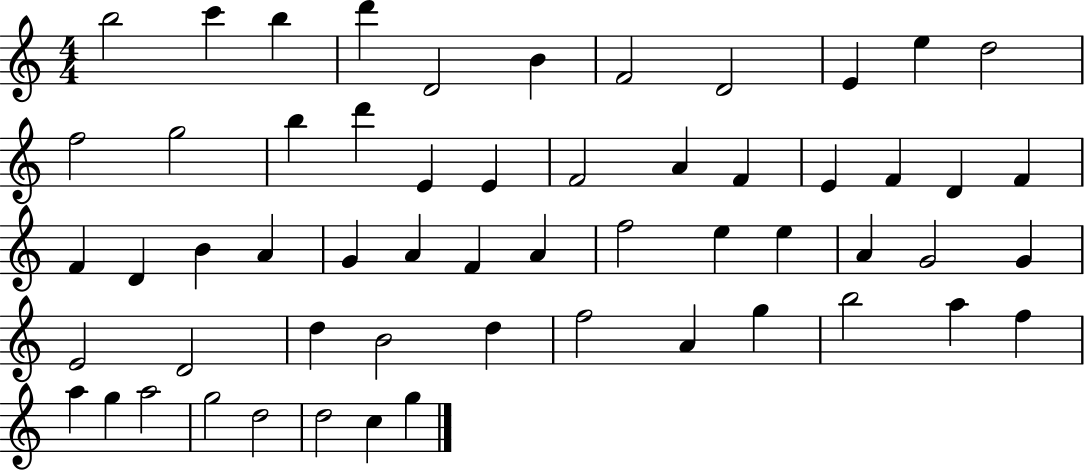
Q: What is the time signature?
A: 4/4